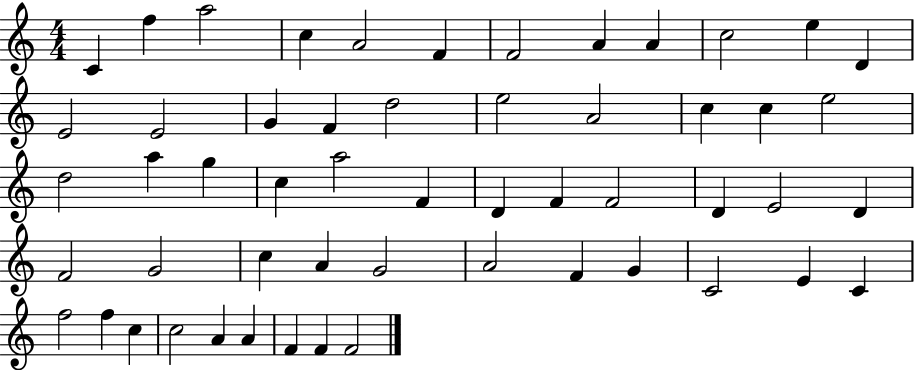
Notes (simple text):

C4/q F5/q A5/h C5/q A4/h F4/q F4/h A4/q A4/q C5/h E5/q D4/q E4/h E4/h G4/q F4/q D5/h E5/h A4/h C5/q C5/q E5/h D5/h A5/q G5/q C5/q A5/h F4/q D4/q F4/q F4/h D4/q E4/h D4/q F4/h G4/h C5/q A4/q G4/h A4/h F4/q G4/q C4/h E4/q C4/q F5/h F5/q C5/q C5/h A4/q A4/q F4/q F4/q F4/h